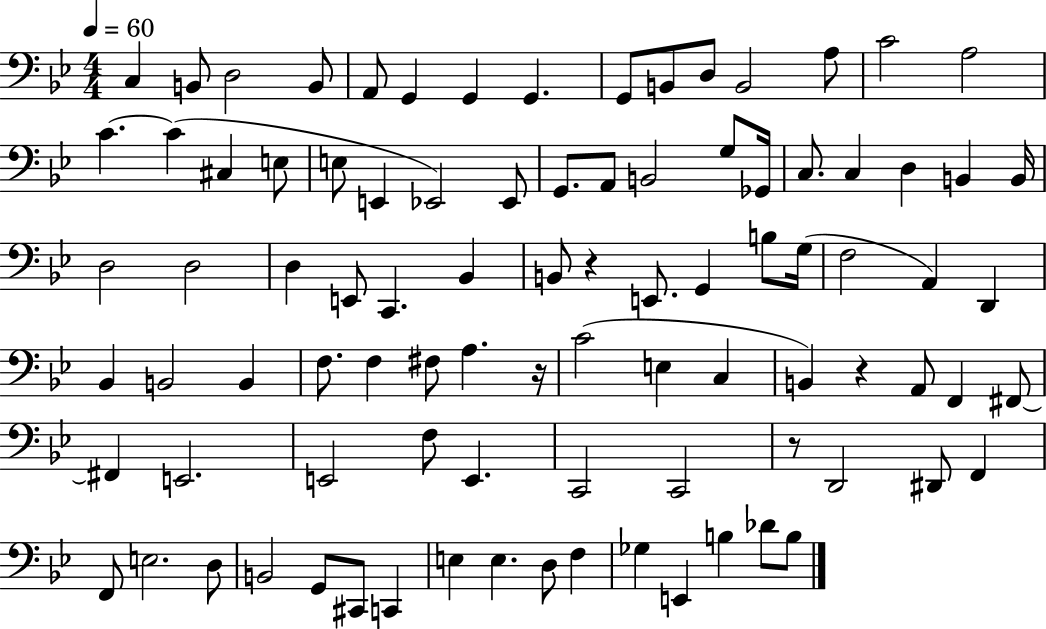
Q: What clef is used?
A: bass